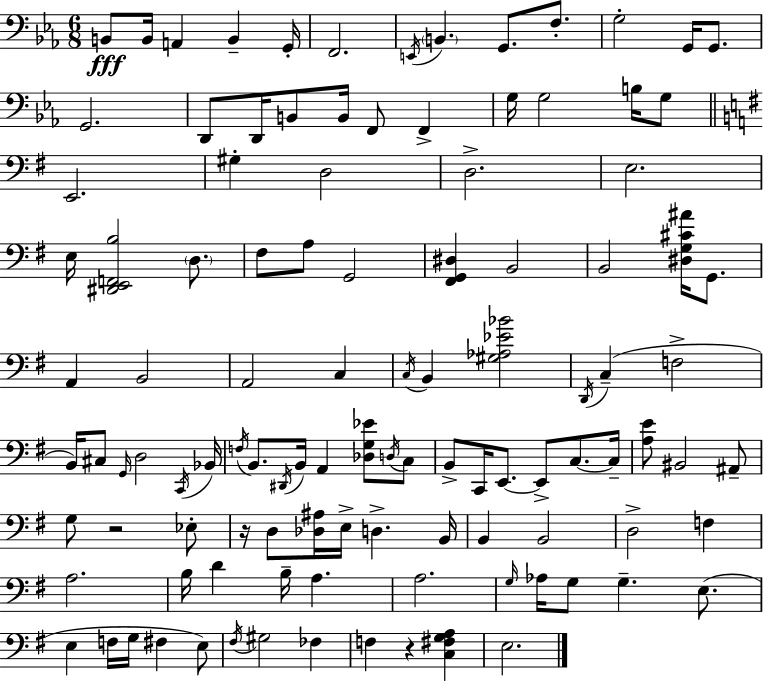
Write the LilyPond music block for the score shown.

{
  \clef bass
  \numericTimeSignature
  \time 6/8
  \key ees \major
  b,8\fff b,16 a,4 b,4-- g,16-. | f,2. | \acciaccatura { e,16 } \parenthesize b,4. g,8. f8.-. | g2-. g,16 g,8. | \break g,2. | d,8 d,16 b,8 b,16 f,8 f,4-> | g16 g2 b16 g8 | \bar "||" \break \key g \major e,2. | gis4-. d2 | d2.-> | e2. | \break e16 <dis, e, f, b>2 \parenthesize d8. | fis8 a8 g,2 | <fis, g, dis>4 b,2 | b,2 <dis g cis' ais'>16 g,8. | \break a,4 b,2 | a,2 c4 | \acciaccatura { c16 } b,4 <gis aes ees' bes'>2 | \acciaccatura { d,16 } c4--( f2-> | \break b,16) cis8 \grace { g,16 } d2 \acciaccatura { c,16 } bes,16 | \acciaccatura { f16 } b,8. \acciaccatura { dis,16 } b,16 a,4 <des g ees'>8 \acciaccatura { d16 } c8 | b,8-> c,16 e,8.~ e,8-> c8.~ c16-- | <a e'>8 bis,2 ais,8-- | \break g8 r2 ees8-. | r16 d8 <des ais>16 e16-> d4.-> b,16 | b,4 b,2 | d2-> f4 | \break a2. | b16 d'4 b16-- a4. | a2. | \grace { g16 } aes16 g8 g4.-- e8.( | \break e4 f16 g16 fis4 e8) | \acciaccatura { fis16 } gis2 fes4 | f4 r4 <c fis g a>4 | e2. | \break \bar "|."
}